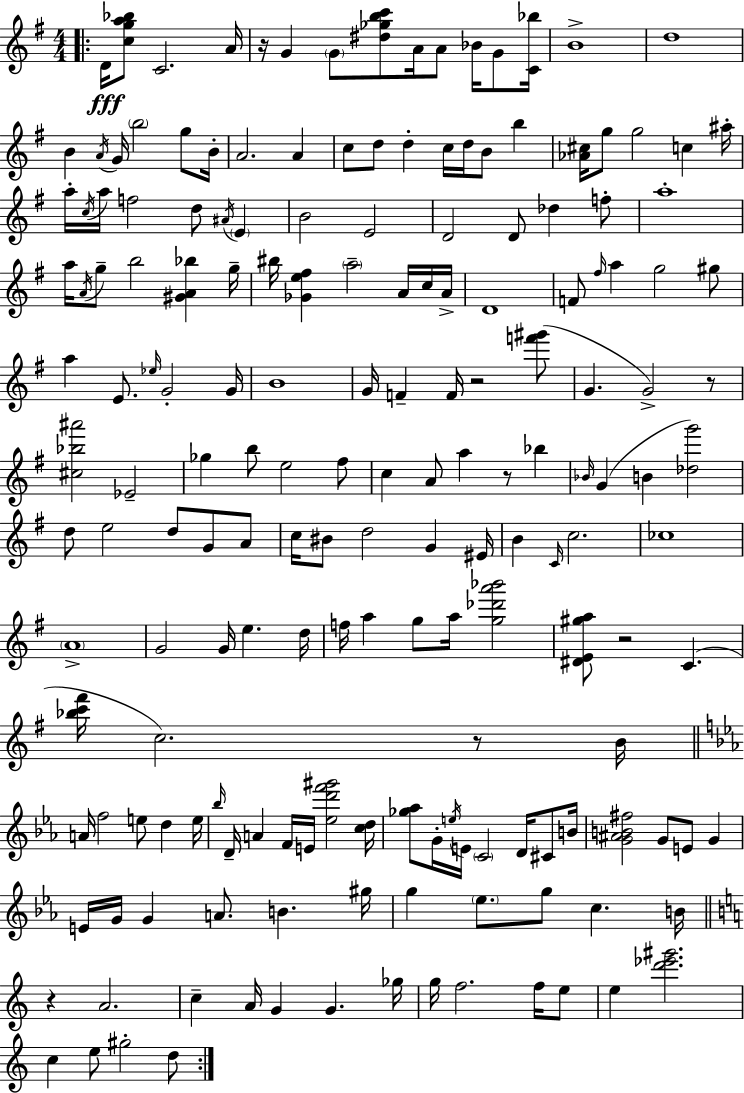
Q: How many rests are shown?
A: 7